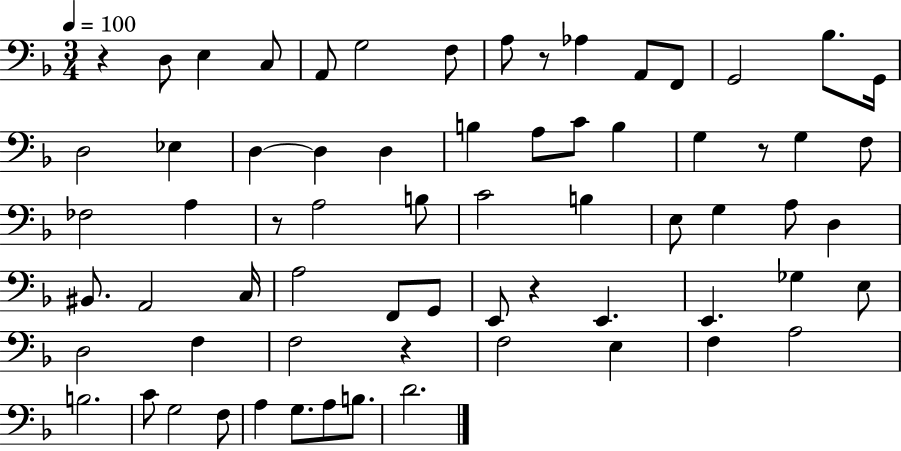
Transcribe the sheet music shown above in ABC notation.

X:1
T:
M:3/4
L:1/8
Q:1/4=100
K:F clef=bass
z2 D, E,2 C, | A,, G,4 F, | A, z _A,2 =A,, F,, | G,,4 B,3/2 G,,/2 |
D,4 _E,2 | D,2- D,2 D,2 | =B,2 A, C =B,2 | G,2 z G,2 F, |
_F,4 A,2 | z A,4 =B, | C4 =B,2 | E, G,2 A, D,2 |
^B,,3/2 A,,4 C,/2 | A,4 F,, G,, | E,, z2 E,,3 | E,,3 _G,2 E, |
D,4 F,2 | F,4 z2 | F,4 E,2 | F,2 A,4 |
=B,6 | C G,4 F, | A,2 G,3/2 A, =B,3/2 | D6 |]